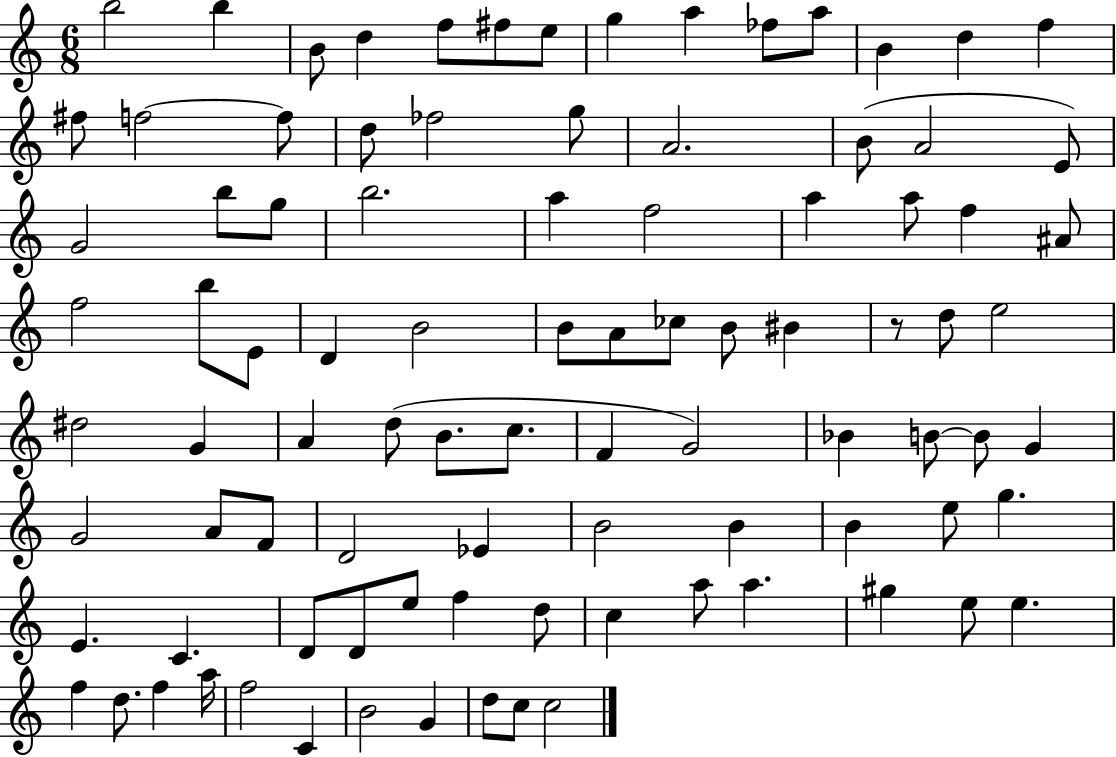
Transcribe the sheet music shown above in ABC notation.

X:1
T:
M:6/8
L:1/8
K:C
b4 b2 | B d2 f ^f e | g2 a2 _f a | B2 d2 f2 |
^f =f4- =f | d _f4 g | A6 | (B A4 E) |
G4 b g | b6 | a2 f4 | a2 a f2 ^A |
f4 b E | D2 B4 | B A _c B ^B2 | z d e4 |
^d4 G2 | A2 (d B3/2 c3/2 | F2 G4) | _B2 =B- =B G2 |
G4 A F | D4 _E2 | B4 B2 | B2 e g3 |
E3 C3 | D D e f2 d | c2 a a3 | ^g2 e e3 |
f2 d3/2 f2 a/2 | f4 C2 | B4 G2 | d c c4 |]